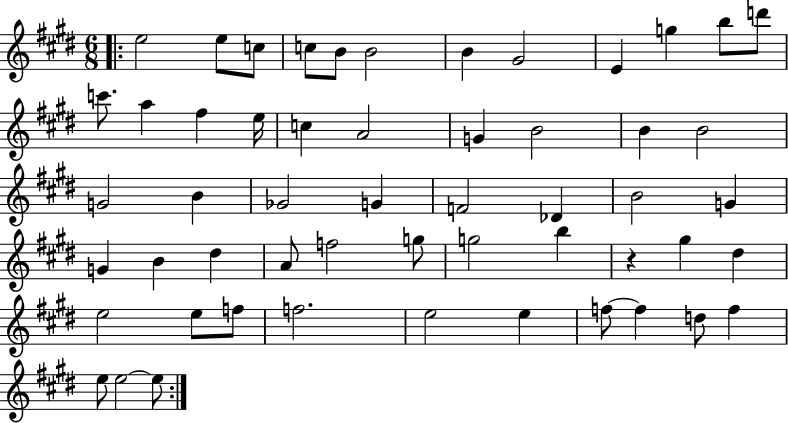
E5/h E5/e C5/e C5/e B4/e B4/h B4/q G#4/h E4/q G5/q B5/e D6/e C6/e. A5/q F#5/q E5/s C5/q A4/h G4/q B4/h B4/q B4/h G4/h B4/q Gb4/h G4/q F4/h Db4/q B4/h G4/q G4/q B4/q D#5/q A4/e F5/h G5/e G5/h B5/q R/q G#5/q D#5/q E5/h E5/e F5/e F5/h. E5/h E5/q F5/e F5/q D5/e F5/q E5/e E5/h E5/e